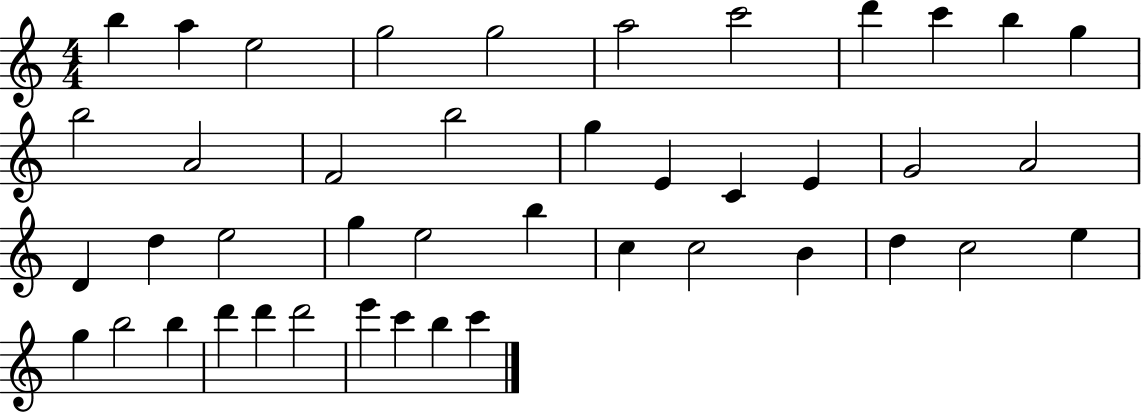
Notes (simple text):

B5/q A5/q E5/h G5/h G5/h A5/h C6/h D6/q C6/q B5/q G5/q B5/h A4/h F4/h B5/h G5/q E4/q C4/q E4/q G4/h A4/h D4/q D5/q E5/h G5/q E5/h B5/q C5/q C5/h B4/q D5/q C5/h E5/q G5/q B5/h B5/q D6/q D6/q D6/h E6/q C6/q B5/q C6/q